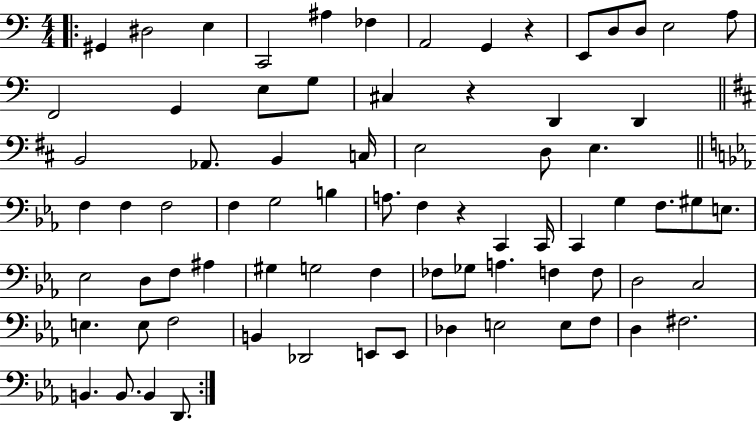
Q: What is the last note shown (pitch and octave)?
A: D2